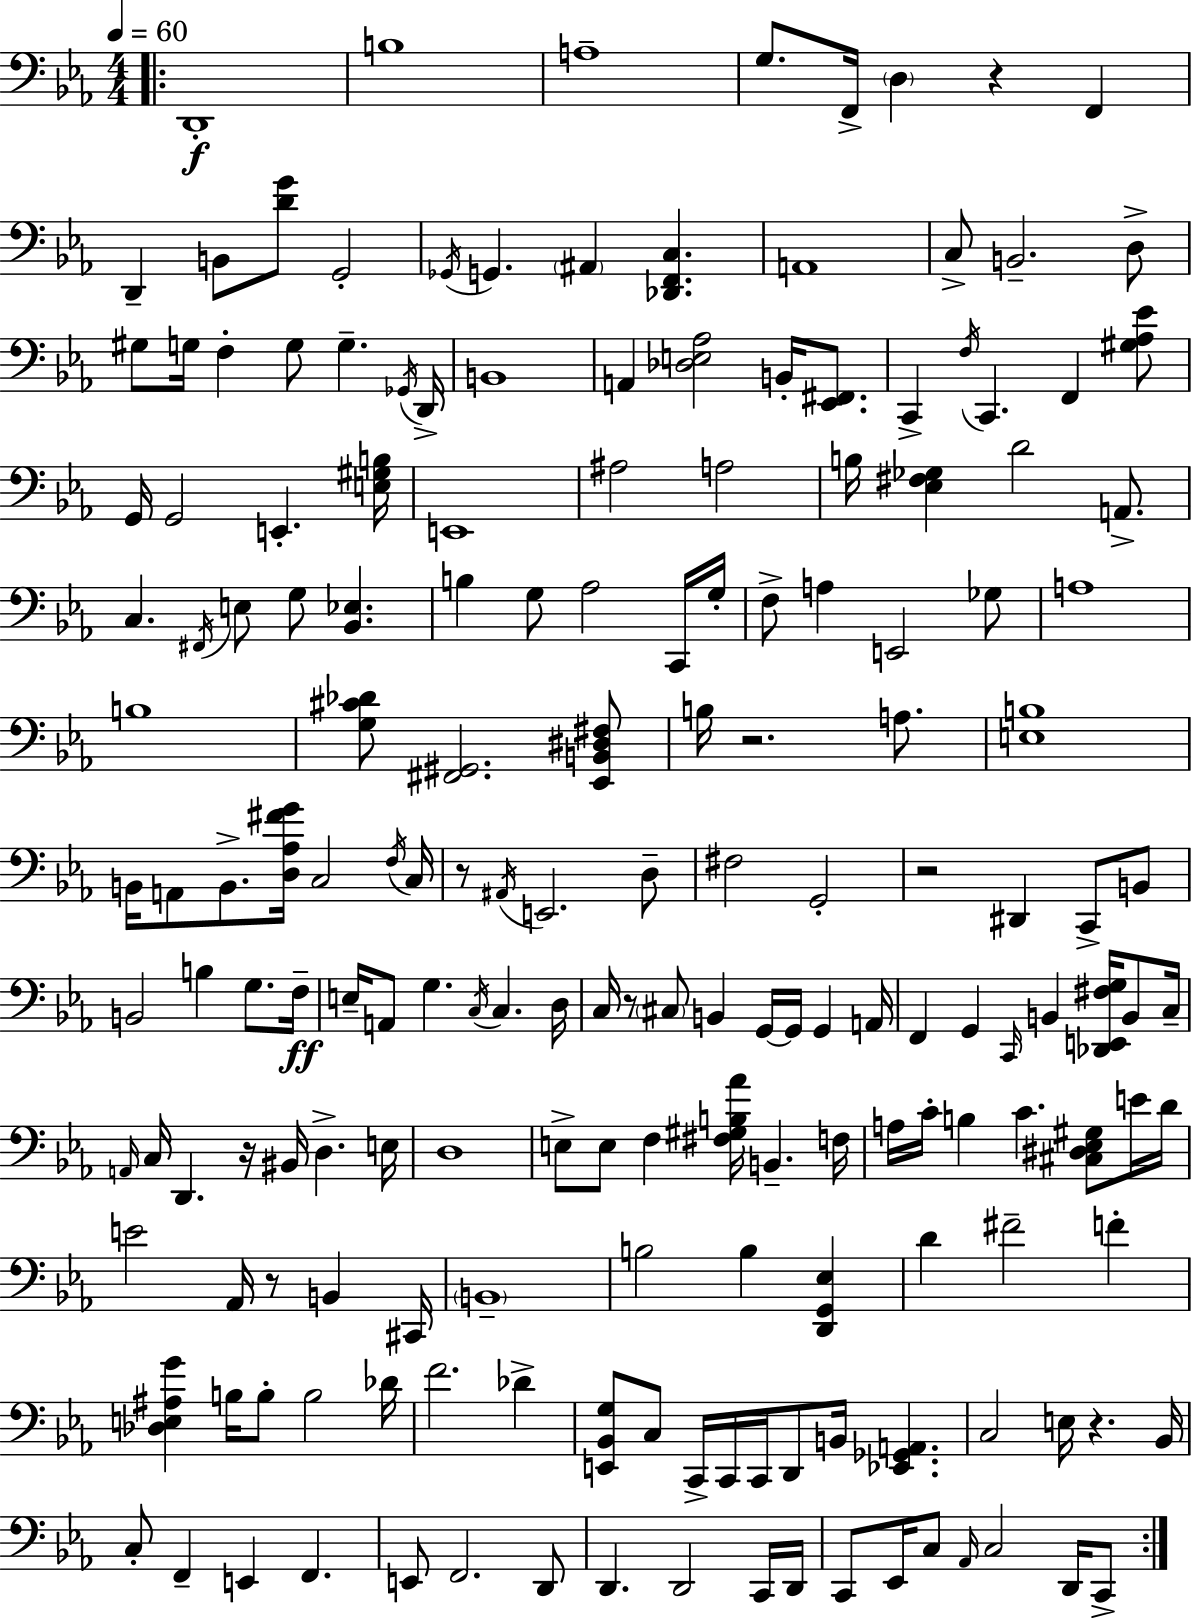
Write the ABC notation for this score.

X:1
T:
M:4/4
L:1/8
Q:1/4=60
K:Cm clef=bass
|: !f!.D,,8 | =B,8 | !tenuto!=A,8 | G,3/2 !accent!F,,/2 D,2 z2 F,,2 |
!tenuto!D,,2 =B,, [DG] .G,,4 | {/_G,,/2} =G,,3 ^A,,2 [_D,,F,,C,]3 | =A,,8 | !accent!C, !tenuto!=B,,6 !accent!D, |
^G, =G,/2 .F,2 =G, !tenuto!=G,3 {/_G,,/2} !accent!D,,/2 | =B,,8 | =A,,2 [_D,=E,_A,]4 .=B,,/2 [_E,,^F,,]3/2 | !accent!C,,2 {/F,/2} C,,3 F,,2 [^G,A,E] |
G,,/2 G,,4 .=E,,3 [=E,^G,=B,]/2 | =E,,8 | ^A,4 =A,4 | =B,/2 [E,^F,_G,]2 D4 !accent!=A,,3/2 |
C,3 {/^F,,/2} =E, G, [B,,_E,]3 | =B,2 G, A,4 C,,/2 .G,/2 | !accent!F, =A,2 =E,,4 _G, | =A,8 |
=B,8 | [G,^C_D] [^F,,^G,,]6 [E,,=B,,^D,^F,] | =B,/2 z6 =A,3/2 | [=E,=B,]8 |
=B,,/2 =A,, !accent!=B,,3/2 [D,_A,^FG]/2 C,4 {/=F,/2} C,/2 | z {/^A,,/2} =E,,6 !tenuto!D, | ^F,4 .G,,4 | z4 ^D,,2 !accent!C,, =B,, |
=B,,4 =B,2 G,3/2 !ff!!tenuto!F,/2 | !tenuto!=E,/2 =A,, G,3 {/C,/2} C,3 D,/2 | C,/2 z ^C, =B,,2 G,,/2- G,,/2 G,,2 =A,,/2 | F,,2 G,,2 {C,,/2} =B,,2 [_D,,=E,,^F,G,]/2 =B,, !tenuto!C,/2 |
{=A,,/2} C,/2 D,,3 z/2 ^B,,/2 !accent!D,3 =E,/2 | D,8 | !accent!=E, =E, F,2 [^F,^G,=B,A]/2 !tenuto!=B,,3 =F,/2 | =A,/2 .C/2 =B,2 C3 [^C,^D,E,^G,] =E/2 =D/2 |
=E4 A,,/2 z =B,,2 ^C,,/2 | !tenuto!=B,,8 | =B,4 =B,2 [D,,G,,E,]2 | D2 !tenuto!^F4 .=F2 |
[_D,=E,^A,G]2 =B,/2 .=B, =B,4 _D/2 | F6 !accent!_D2 | [=E,,B,,G,] C, !accent!C,,/2 C,,/2 C,,/2 D,, =B,,/2 [_E,,_G,,=A,,]3 | C,4 =E,/2 z3 B,,/2 |
.C, !tenuto!F,,2 =E,,2 F,,3 | =E,, F,,6 D,, | D,,3 D,,4 C,,/2 D,,/2 | C,, E,,/2 C, {A,,/2} C,4 D,,/2 !accent!C,, :|